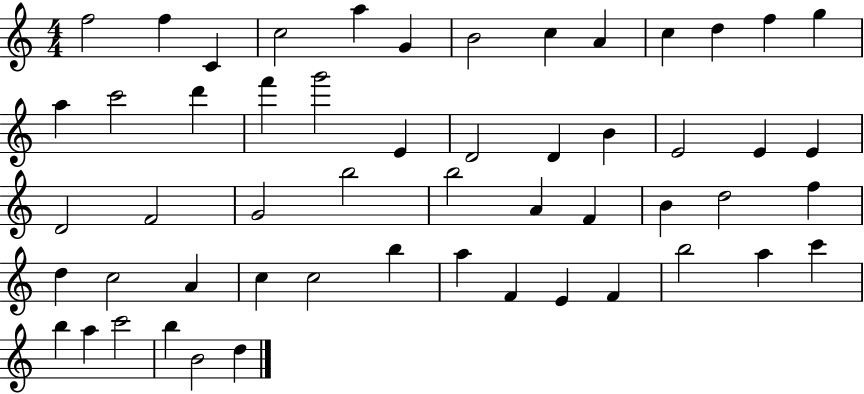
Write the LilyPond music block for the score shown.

{
  \clef treble
  \numericTimeSignature
  \time 4/4
  \key c \major
  f''2 f''4 c'4 | c''2 a''4 g'4 | b'2 c''4 a'4 | c''4 d''4 f''4 g''4 | \break a''4 c'''2 d'''4 | f'''4 g'''2 e'4 | d'2 d'4 b'4 | e'2 e'4 e'4 | \break d'2 f'2 | g'2 b''2 | b''2 a'4 f'4 | b'4 d''2 f''4 | \break d''4 c''2 a'4 | c''4 c''2 b''4 | a''4 f'4 e'4 f'4 | b''2 a''4 c'''4 | \break b''4 a''4 c'''2 | b''4 b'2 d''4 | \bar "|."
}